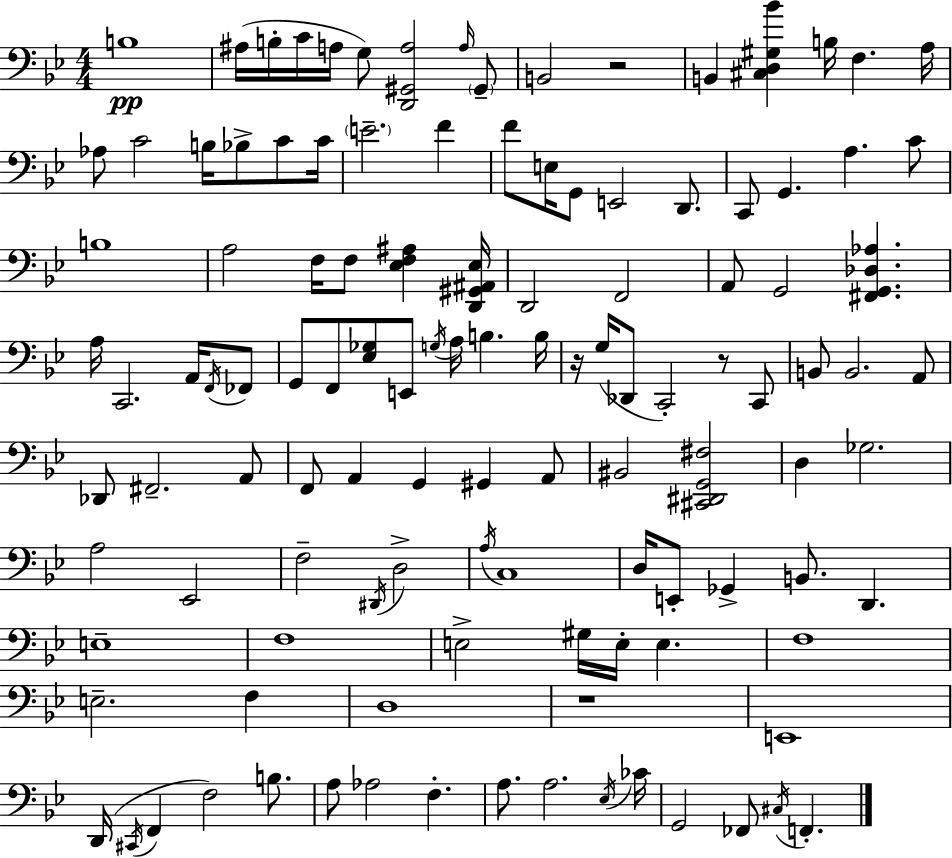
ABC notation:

X:1
T:
M:4/4
L:1/8
K:Bb clef=bass
!pp!=B,8 | (^A,/2 .=B,/2 C/2 =A,/2 G,) [D,,^G,,=A,]4 {=A,/2} !tenuto!^G,, | =B,,4 z4 | =B,,2 [^C,D,^G,_B]2 =B,/2 F,3 A,/2 |
_A, C4 =B,/2 !accent!_B, C C/2 | !tenuto!=E6 F2 | F =E,/2 G,, =E,,4 D,,3/2 | C,, G,,3 A,3 C |
=B,8 | A,4 F,/2 F, [E,F,^A,]2 [D,,^G,,^A,,E,]/2 | D,,4 F,,4 | A,, G,,4 [^F,,G,,_D,_A,]3 |
A,/2 C,,6 A,,/2 {/F,,/2} _F,, | G,, F,, [E,_G,] =E,, {/=G,/2} A,/2 =B,3 =B,/2 | z/2 (G,/2 _D,, .C,,4) z C,, | =B,, =B,,6 A,, |
_D,, !tenuto!^F,,6 A,, | F,, A,,2 G,,2 ^G,,2 A,, | ^B,,4 [^C,,^D,,G,,^F,]4 | D,2 _G,6 |
A,4 E,,4 | !tenuto!F,4 {/^D,,/2} !accent!=D,4 | {/A,/2} C,8 | D,/2 .=E,, !accent!_G,,2 =B,,3/2 D,,3 |
!tenuto!=E,8 | F,8 | !accent!=E,4 ^G,/2 .=E,/2 =E,3 | F,8 |
!tenuto!=E,6 F,2 | D,8 | z8 | =E,,8 |
(D,,/2 {/^C,,/2} F,,2 F,4) =B,3/2 | A, _A,4 .F,3 | A,3/2 A,6 {/E,/2} _C/2 | G,,4 _F,, {/^C,/2} .=F,,3 |]